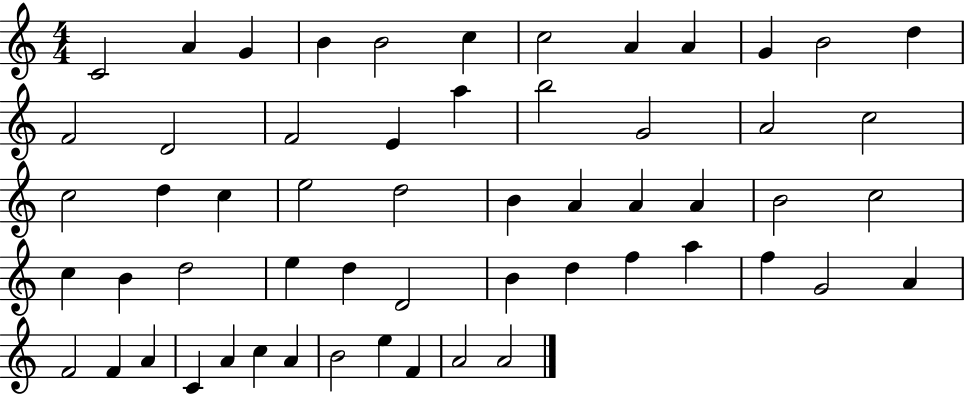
{
  \clef treble
  \numericTimeSignature
  \time 4/4
  \key c \major
  c'2 a'4 g'4 | b'4 b'2 c''4 | c''2 a'4 a'4 | g'4 b'2 d''4 | \break f'2 d'2 | f'2 e'4 a''4 | b''2 g'2 | a'2 c''2 | \break c''2 d''4 c''4 | e''2 d''2 | b'4 a'4 a'4 a'4 | b'2 c''2 | \break c''4 b'4 d''2 | e''4 d''4 d'2 | b'4 d''4 f''4 a''4 | f''4 g'2 a'4 | \break f'2 f'4 a'4 | c'4 a'4 c''4 a'4 | b'2 e''4 f'4 | a'2 a'2 | \break \bar "|."
}